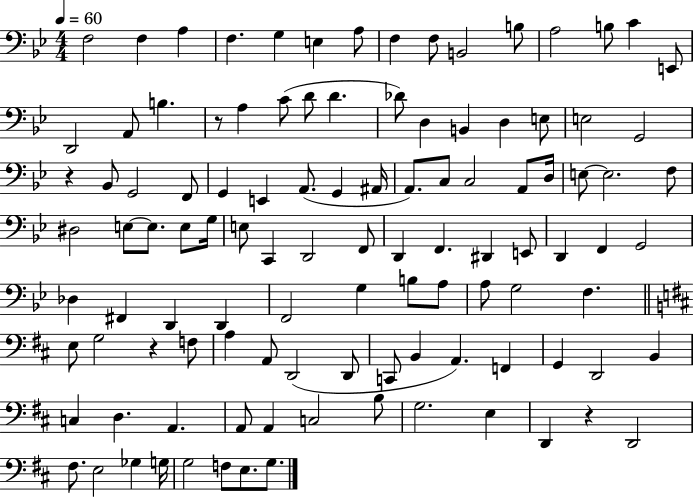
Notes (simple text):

F3/h F3/q A3/q F3/q. G3/q E3/q A3/e F3/q F3/e B2/h B3/e A3/h B3/e C4/q E2/e D2/h A2/e B3/q. R/e A3/q C4/e D4/e D4/q. Db4/e D3/q B2/q D3/q E3/e E3/h G2/h R/q Bb2/e G2/h F2/e G2/q E2/q A2/e. G2/q A#2/s A2/e. C3/e C3/h A2/e D3/s E3/e E3/h. F3/e D#3/h E3/e E3/e. E3/e G3/s E3/e C2/q D2/h F2/e D2/q F2/q. D#2/q E2/e D2/q F2/q G2/h Db3/q F#2/q D2/q D2/q F2/h G3/q B3/e A3/e A3/e G3/h F3/q. E3/e G3/h R/q F3/e A3/q A2/e D2/h D2/e C2/e B2/q A2/q. F2/q G2/q D2/h B2/q C3/q D3/q. A2/q. A2/e A2/q C3/h B3/e G3/h. E3/q D2/q R/q D2/h F#3/e. E3/h Gb3/q G3/s G3/h F3/e E3/e. G3/e.